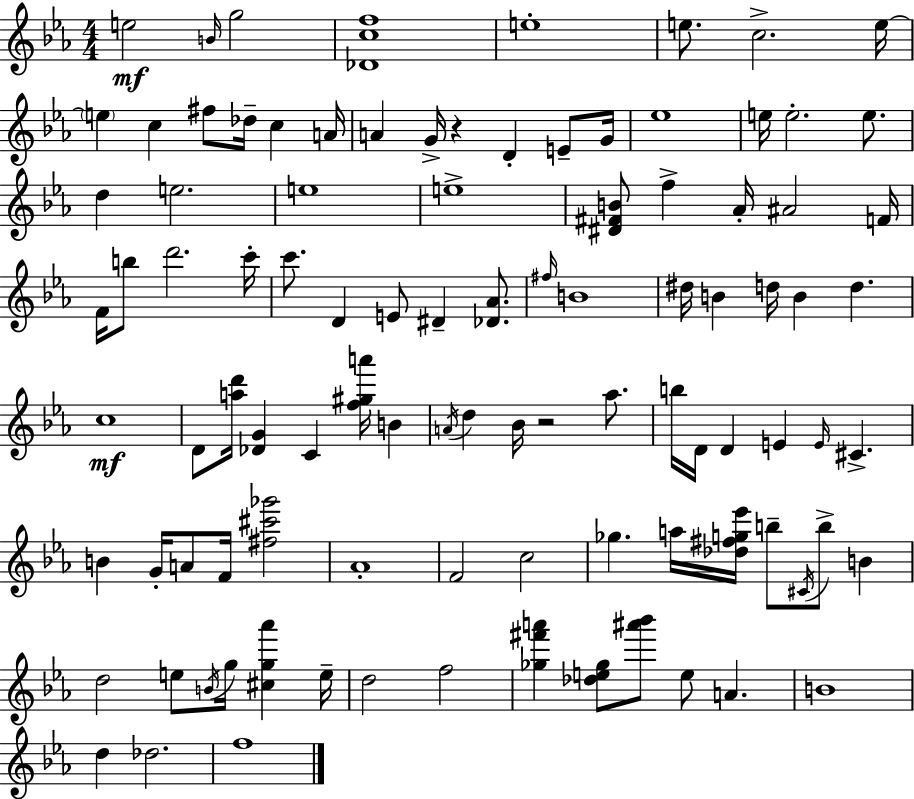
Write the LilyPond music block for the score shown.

{
  \clef treble
  \numericTimeSignature
  \time 4/4
  \key ees \major
  e''2\mf \grace { b'16 } g''2 | <des' c'' f''>1 | e''1-. | e''8. c''2.-> e''16~ | \break \parenthesize e''4 c''4 fis''8 des''16-- c''4 a'16 | a'4 g'16-> r4 d'4-. e'8-- g'16 | ees''1 | e''16 e''2.-. e''8. | \break d''4 e''2. | e''1 | e''1-> | <dis' fis' b'>8 f''4-> aes'16-. ais'2 f'16 | \break f'16 b''8 d'''2. c'''16-. | c'''8. d'4 e'8 dis'4-- <des' aes'>8. | \grace { fis''16 } b'1 | dis''16 b'4 d''16 b'4 d''4. | \break c''1\mf | d'8 <a'' d'''>16 <des' g'>4 c'4 <f'' gis'' a'''>16 b'4 | \acciaccatura { a'16 } d''4 bes'16 r2 aes''8. | b''16 d'16 d'4 e'4 \grace { e'16 } cis'4.-> | \break b'4 g'16-. a'8 f'16 <fis'' cis''' ges'''>2 | aes'1-. | f'2 c''2 | ges''4. a''16 <des'' fis'' g'' ees'''>16 b''8-- \acciaccatura { cis'16 } b''8-> b'4 | \break d''2 e''8 \acciaccatura { b'16 } g''16 <cis'' g'' aes'''>4 e''16-- | d''2 f''2 | <ges'' fis''' a'''>4 <des'' e'' ges''>8 <ais''' bes'''>8 e''8 a'4. | b'1 | \break d''4 des''2. | f''1 | \bar "|."
}